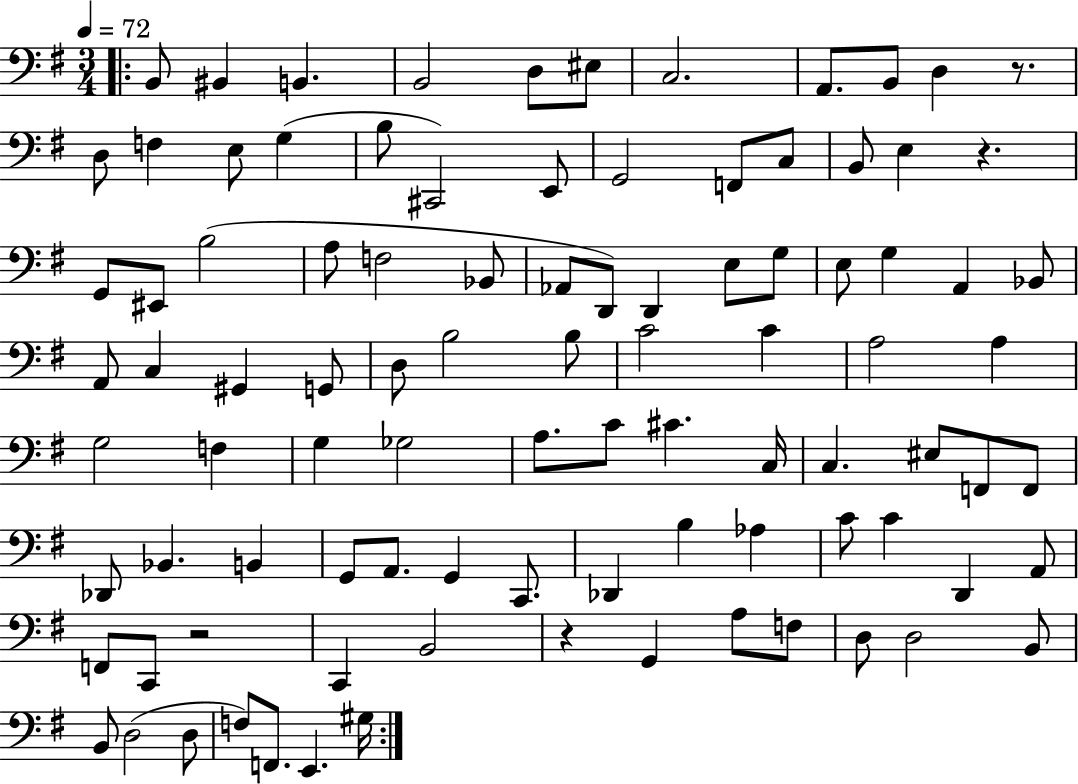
{
  \clef bass
  \numericTimeSignature
  \time 3/4
  \key g \major
  \tempo 4 = 72
  \repeat volta 2 { \bar ".|:" b,8 bis,4 b,4. | b,2 d8 eis8 | c2. | a,8. b,8 d4 r8. | \break d8 f4 e8 g4( | b8 cis,2) e,8 | g,2 f,8 c8 | b,8 e4 r4. | \break g,8 eis,8 b2( | a8 f2 bes,8 | aes,8 d,8) d,4 e8 g8 | e8 g4 a,4 bes,8 | \break a,8 c4 gis,4 g,8 | d8 b2 b8 | c'2 c'4 | a2 a4 | \break g2 f4 | g4 ges2 | a8. c'8 cis'4. c16 | c4. eis8 f,8 f,8 | \break des,8 bes,4. b,4 | g,8 a,8. g,4 c,8. | des,4 b4 aes4 | c'8 c'4 d,4 a,8 | \break f,8 c,8 r2 | c,4 b,2 | r4 g,4 a8 f8 | d8 d2 b,8 | \break b,8 d2( d8 | f8) f,8. e,4. gis16 | }
}